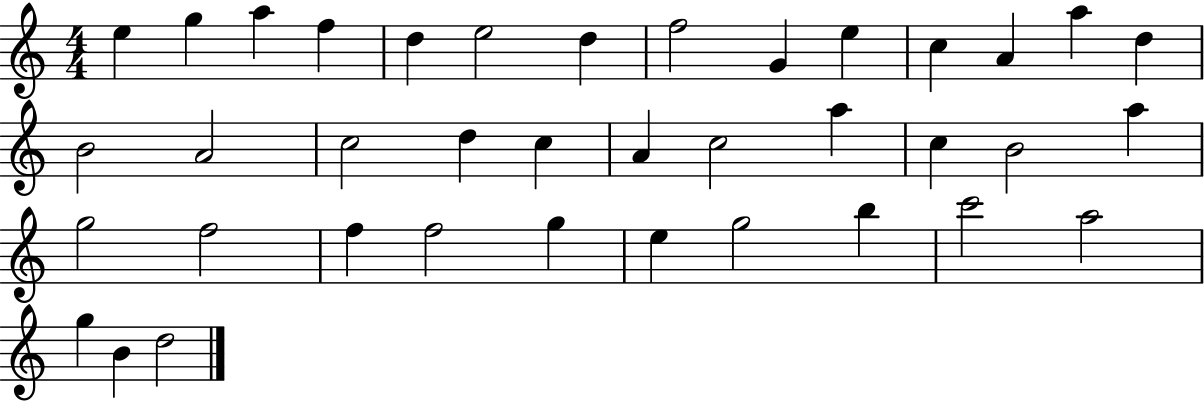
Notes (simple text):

E5/q G5/q A5/q F5/q D5/q E5/h D5/q F5/h G4/q E5/q C5/q A4/q A5/q D5/q B4/h A4/h C5/h D5/q C5/q A4/q C5/h A5/q C5/q B4/h A5/q G5/h F5/h F5/q F5/h G5/q E5/q G5/h B5/q C6/h A5/h G5/q B4/q D5/h